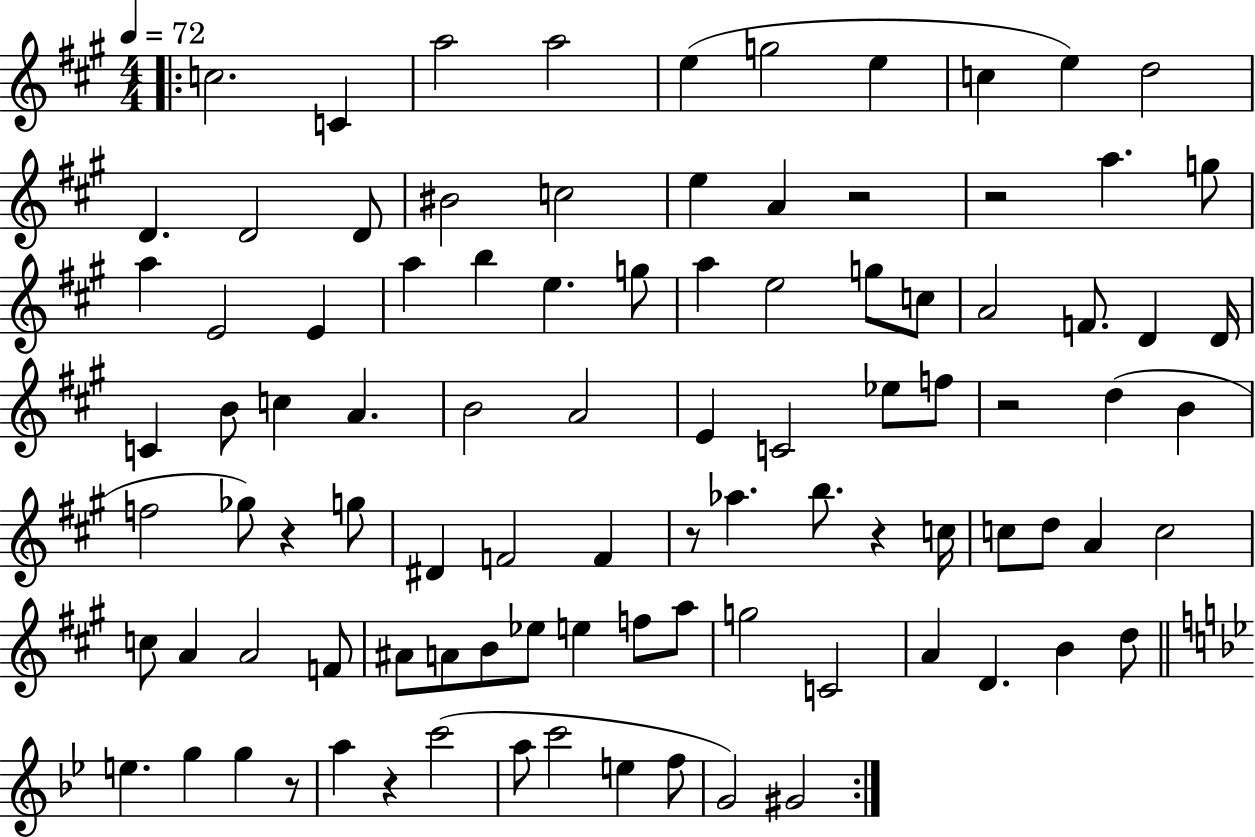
{
  \clef treble
  \numericTimeSignature
  \time 4/4
  \key a \major
  \tempo 4 = 72
  \repeat volta 2 { \bar ".|:" c''2. c'4 | a''2 a''2 | e''4( g''2 e''4 | c''4 e''4) d''2 | \break d'4. d'2 d'8 | bis'2 c''2 | e''4 a'4 r2 | r2 a''4. g''8 | \break a''4 e'2 e'4 | a''4 b''4 e''4. g''8 | a''4 e''2 g''8 c''8 | a'2 f'8. d'4 d'16 | \break c'4 b'8 c''4 a'4. | b'2 a'2 | e'4 c'2 ees''8 f''8 | r2 d''4( b'4 | \break f''2 ges''8) r4 g''8 | dis'4 f'2 f'4 | r8 aes''4. b''8. r4 c''16 | c''8 d''8 a'4 c''2 | \break c''8 a'4 a'2 f'8 | ais'8 a'8 b'8 ees''8 e''4 f''8 a''8 | g''2 c'2 | a'4 d'4. b'4 d''8 | \break \bar "||" \break \key bes \major e''4. g''4 g''4 r8 | a''4 r4 c'''2( | a''8 c'''2 e''4 f''8 | g'2) gis'2 | \break }
}